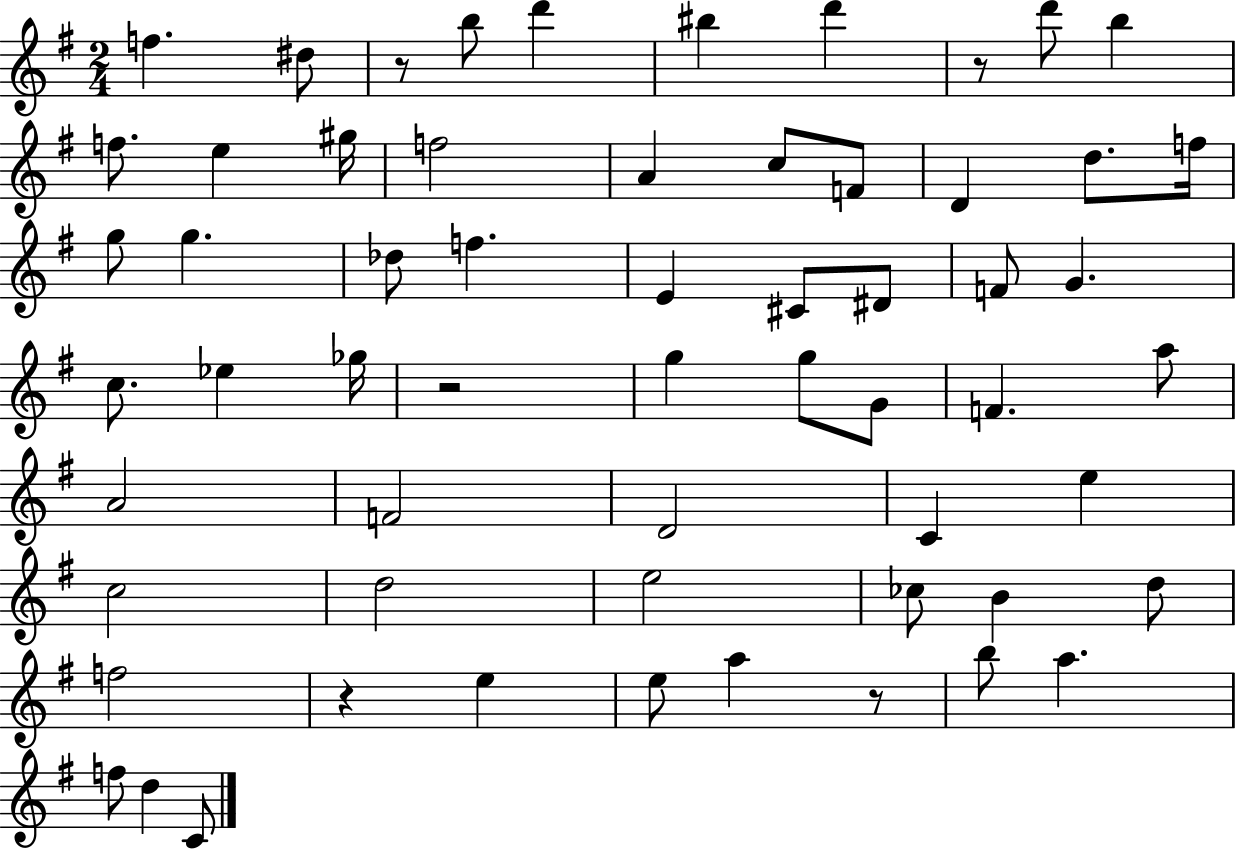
{
  \clef treble
  \numericTimeSignature
  \time 2/4
  \key g \major
  f''4. dis''8 | r8 b''8 d'''4 | bis''4 d'''4 | r8 d'''8 b''4 | \break f''8. e''4 gis''16 | f''2 | a'4 c''8 f'8 | d'4 d''8. f''16 | \break g''8 g''4. | des''8 f''4. | e'4 cis'8 dis'8 | f'8 g'4. | \break c''8. ees''4 ges''16 | r2 | g''4 g''8 g'8 | f'4. a''8 | \break a'2 | f'2 | d'2 | c'4 e''4 | \break c''2 | d''2 | e''2 | ces''8 b'4 d''8 | \break f''2 | r4 e''4 | e''8 a''4 r8 | b''8 a''4. | \break f''8 d''4 c'8 | \bar "|."
}